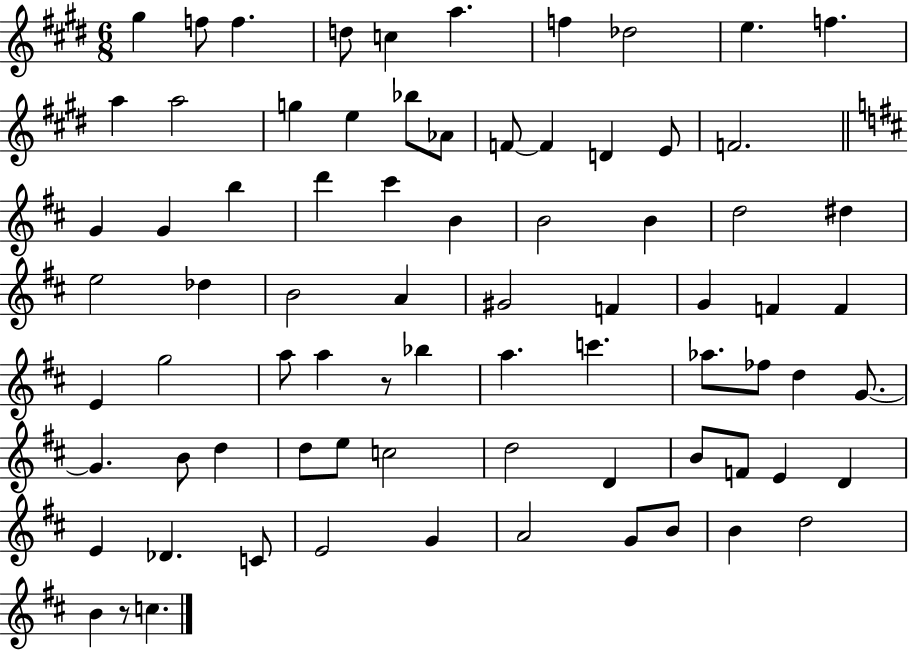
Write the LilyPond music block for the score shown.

{
  \clef treble
  \numericTimeSignature
  \time 6/8
  \key e \major
  gis''4 f''8 f''4. | d''8 c''4 a''4. | f''4 des''2 | e''4. f''4. | \break a''4 a''2 | g''4 e''4 bes''8 aes'8 | f'8~ f'4 d'4 e'8 | f'2. | \break \bar "||" \break \key b \minor g'4 g'4 b''4 | d'''4 cis'''4 b'4 | b'2 b'4 | d''2 dis''4 | \break e''2 des''4 | b'2 a'4 | gis'2 f'4 | g'4 f'4 f'4 | \break e'4 g''2 | a''8 a''4 r8 bes''4 | a''4. c'''4. | aes''8. fes''8 d''4 g'8.~ | \break g'4. b'8 d''4 | d''8 e''8 c''2 | d''2 d'4 | b'8 f'8 e'4 d'4 | \break e'4 des'4. c'8 | e'2 g'4 | a'2 g'8 b'8 | b'4 d''2 | \break b'4 r8 c''4. | \bar "|."
}